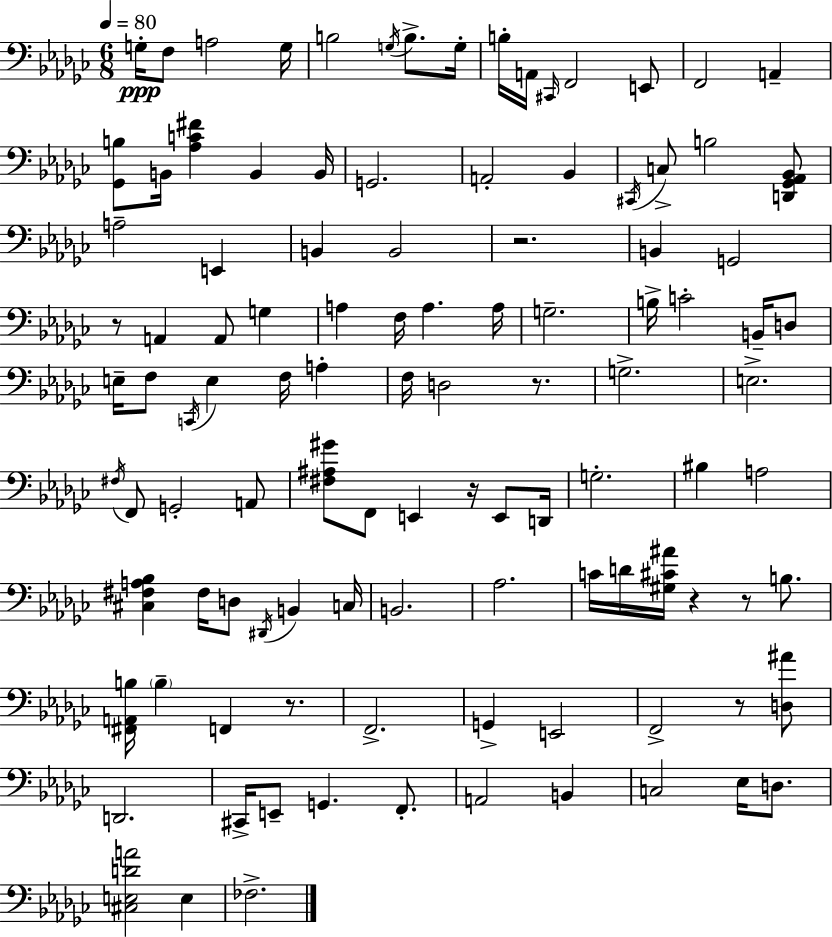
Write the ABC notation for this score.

X:1
T:
M:6/8
L:1/8
Q:1/4=80
K:Ebm clef=bass
!ppp!.=G,/2 F, =A,4 =G,/2 | =B,4 {/=G,/2} !accent!=B,3/2 .=G,/2 | .=B,/2 =A,,/2 {^C,,/2} F,,4 =E,, | F,,4 !tenuto!=A,,2 |
[G,,=B,] =B,,/2 [A,=C^F]2 =B,,2 =B,,/2 | =G,,6 | .=A,,4 B,,2 | {/^C,,/2} !accent!=C, =B,4 [=D,,G,,A,,_B,,] |
!tenuto!=A,4 =E,,2 | =B,,2 =B,,4 | z6 | =B,,2 =G,,4 |
z =A,,2 =A,, =G,2 | =A,2 F,/2 =A,3 =A,/2 | !tenuto!=G,6 | !accent!=B,/2 .=C4 !tenuto!=B,,/2 =D, |
!tenuto!=E,/2 F, {/=C,,/2} =E,2 F,/2 .=A,2 | F,/2 =D,4 z3/2 | !accent!=G,6 | !accent!=E,6 |
{/^F,/2} =F,, .=G,,4 =A,, | [^F,^A,^G] =F,, =E,,2 z/2 =E,, =D,,/2 | .=G,6 | ^B,2 =A,4 |
[^C,^F,=A,B,]2 ^F,/2 =D, {/^D,,/2} =B,,2 =C,/2 | =B,,6 | A,6 | =C/2 =D/2 [^G,^C^A]/2 z2 z =B,3/2 |
[^F,,=A,,=B,]/2 !tenuto!=B,2 =F,,2 z3/2 | !accent!F,,6 | !accent!=G,,2 =E,,4 | !accent!F,,4 z [=D,^A] |
=D,,6 | !accent!^C,,/2 !tenuto!=E,, =G,,3 .F,,3/2 | =A,,4 =B,,2 | =C,4 E,/2 =D,3/2 |
[^C,=E,=D=A]4 =E,2 | !accent!_F,6 |]